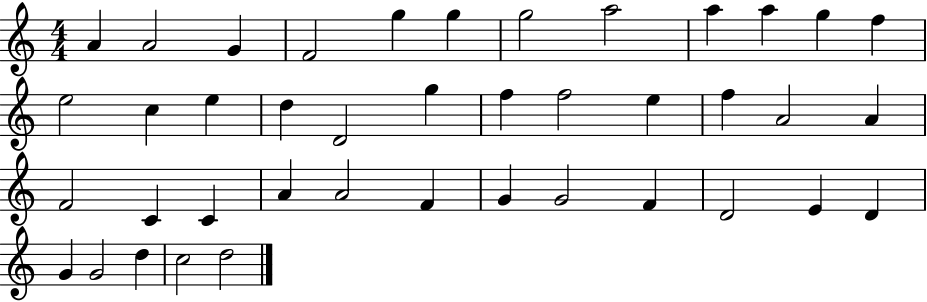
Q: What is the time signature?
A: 4/4